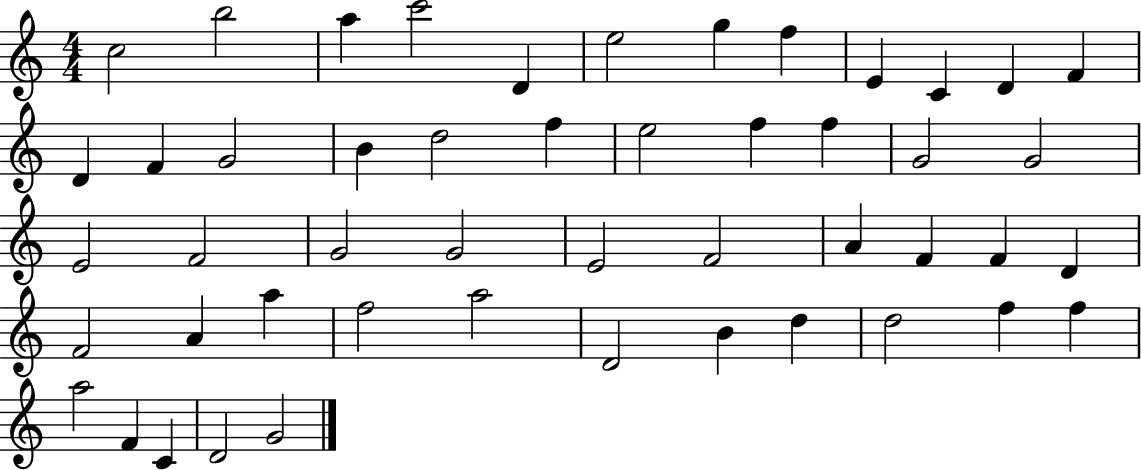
X:1
T:
M:4/4
L:1/8
K:C
c4 b4 | a2 c'4 D2 | e4 g2 f2 | E2 C2 D2 F2 |
D2 F2 G4 | B2 d4 f2 | e4 f2 f2 | G4 G4 |
E4 F4 | G4 G4 | E4 F4 | A2 F2 F2 D2 |
F4 A2 a2 | f4 a4 | D4 B2 d2 | d4 f2 f2 |
a4 F2 C2 | D4 G4 |]